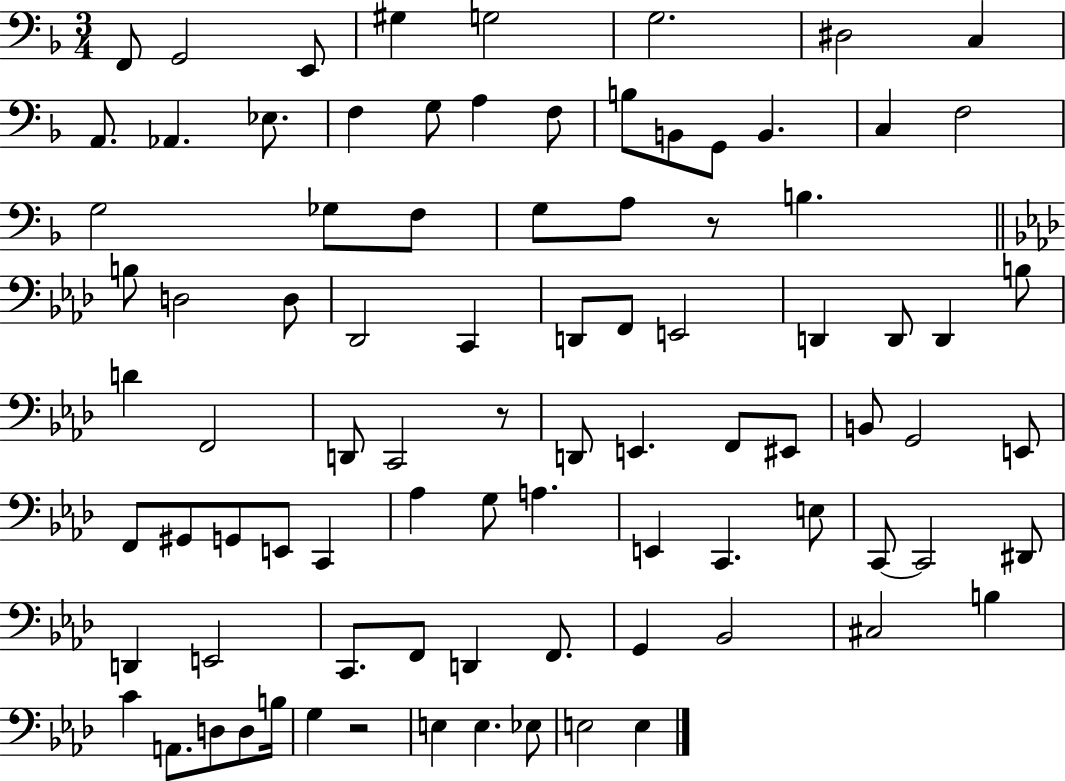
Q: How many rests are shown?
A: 3